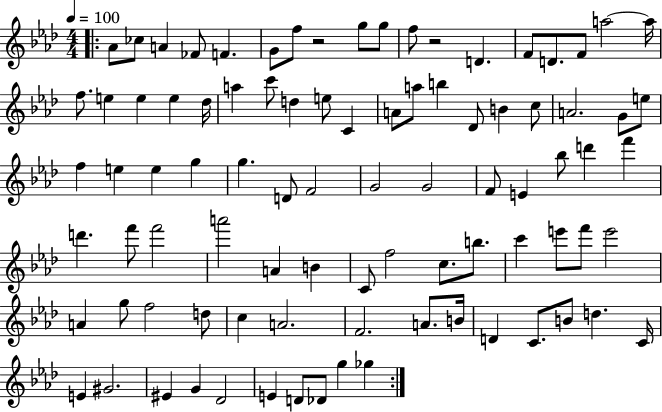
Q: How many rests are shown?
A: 2